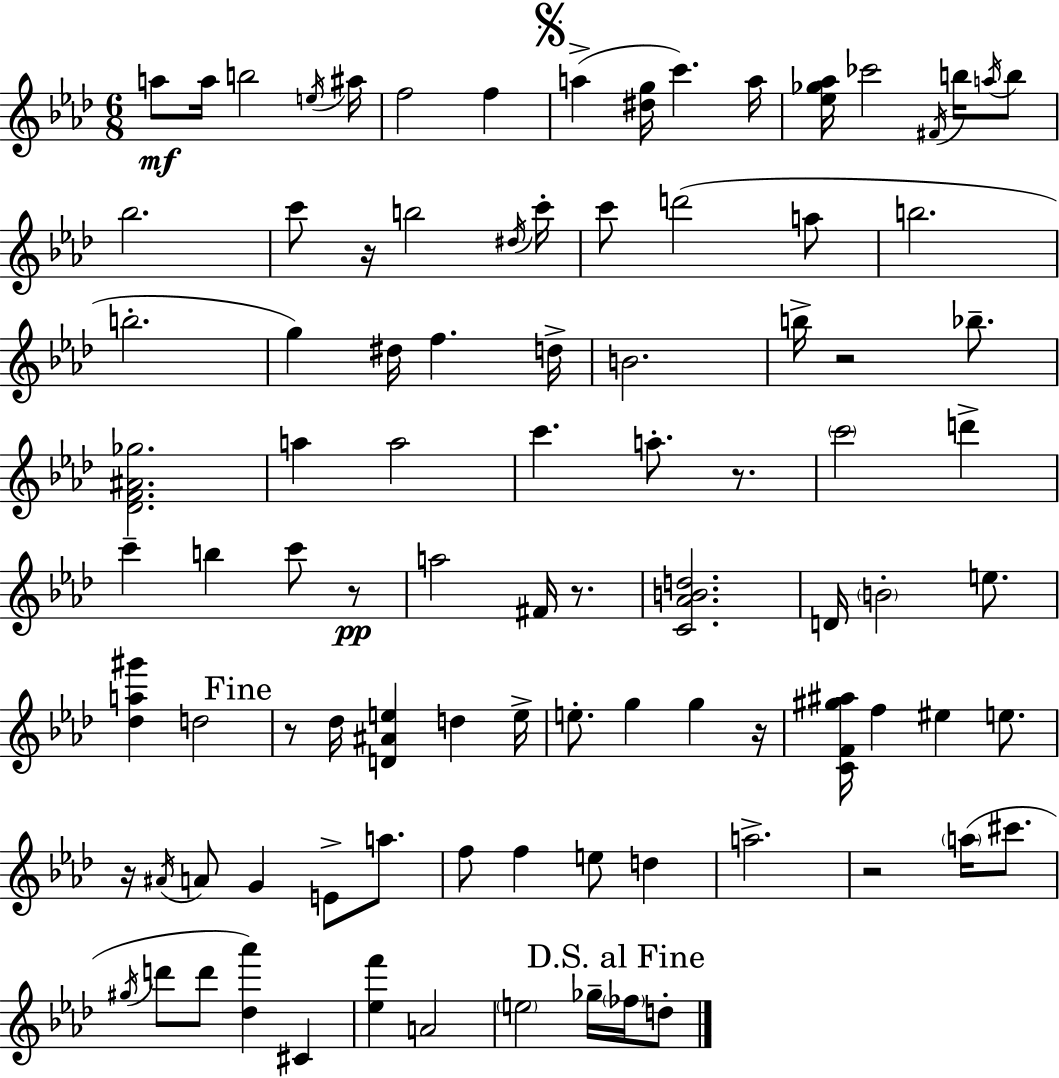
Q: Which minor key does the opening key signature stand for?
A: F minor